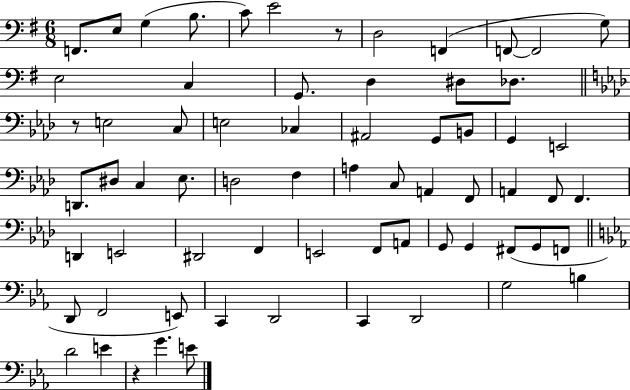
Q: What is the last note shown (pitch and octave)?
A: E4